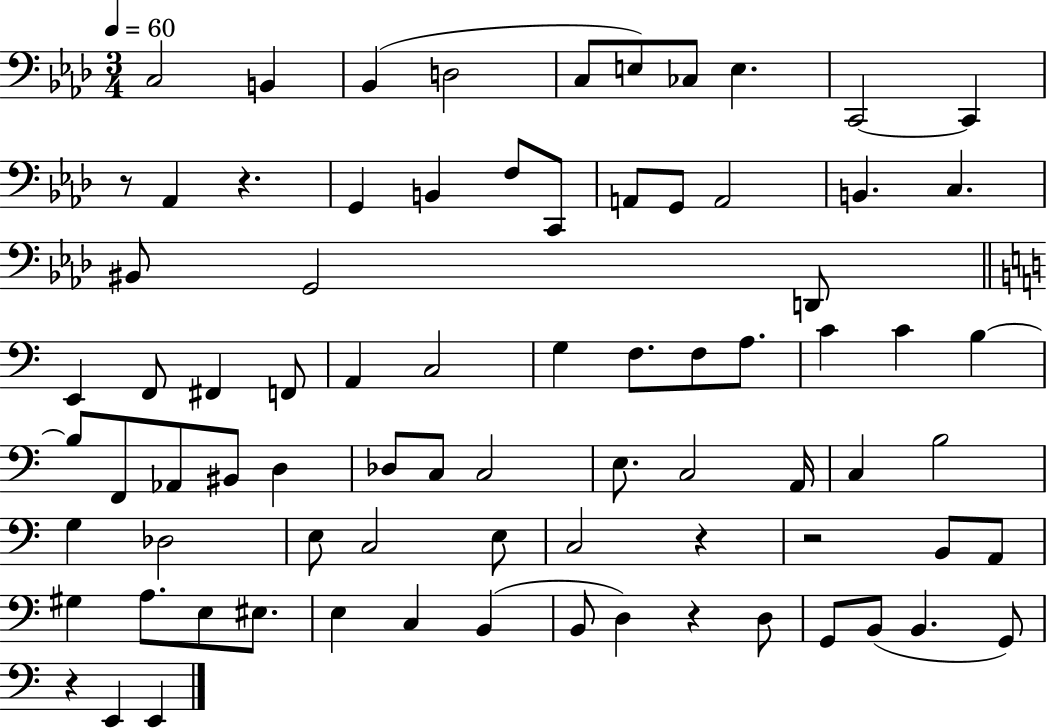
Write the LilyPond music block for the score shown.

{
  \clef bass
  \numericTimeSignature
  \time 3/4
  \key aes \major
  \tempo 4 = 60
  c2 b,4 | bes,4( d2 | c8 e8) ces8 e4. | c,2~ c,4 | \break r8 aes,4 r4. | g,4 b,4 f8 c,8 | a,8 g,8 a,2 | b,4. c4. | \break bis,8 g,2 d,8 | \bar "||" \break \key c \major e,4 f,8 fis,4 f,8 | a,4 c2 | g4 f8. f8 a8. | c'4 c'4 b4~ | \break b8 f,8 aes,8 bis,8 d4 | des8 c8 c2 | e8. c2 a,16 | c4 b2 | \break g4 des2 | e8 c2 e8 | c2 r4 | r2 b,8 a,8 | \break gis4 a8. e8 eis8. | e4 c4 b,4( | b,8 d4) r4 d8 | g,8 b,8( b,4. g,8) | \break r4 e,4 e,4 | \bar "|."
}